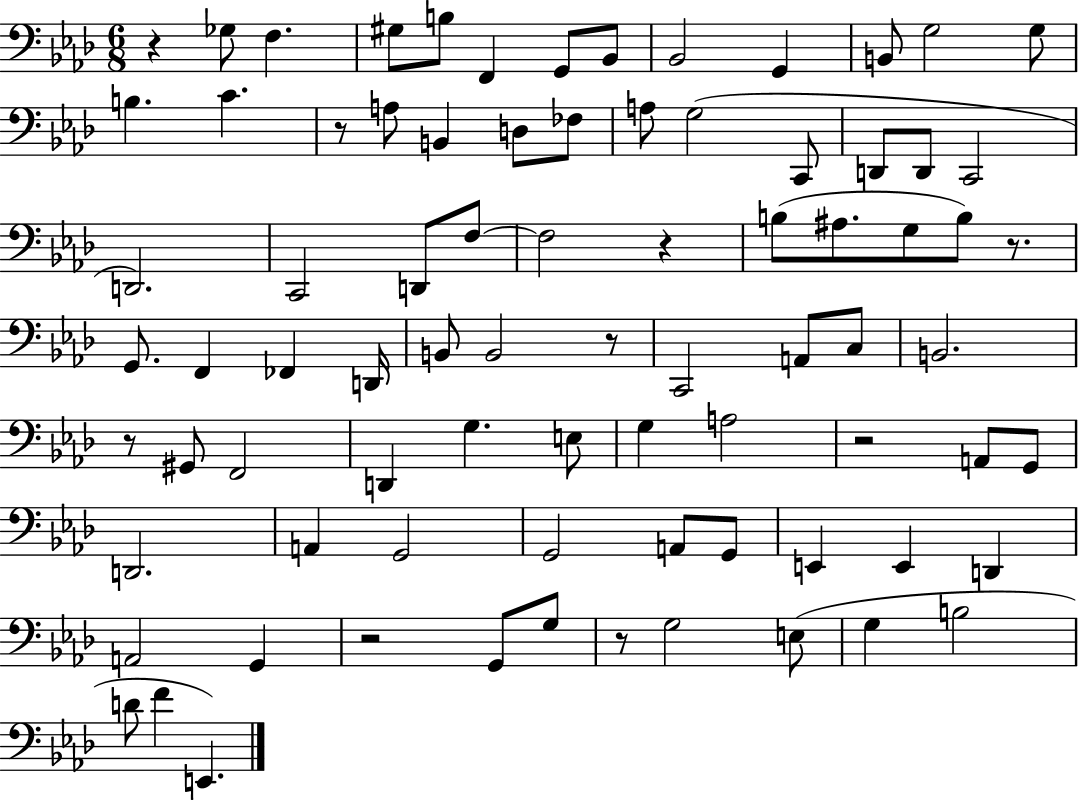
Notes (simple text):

R/q Gb3/e F3/q. G#3/e B3/e F2/q G2/e Bb2/e Bb2/h G2/q B2/e G3/h G3/e B3/q. C4/q. R/e A3/e B2/q D3/e Fb3/e A3/e G3/h C2/e D2/e D2/e C2/h D2/h. C2/h D2/e F3/e F3/h R/q B3/e A#3/e. G3/e B3/e R/e. G2/e. F2/q Fb2/q D2/s B2/e B2/h R/e C2/h A2/e C3/e B2/h. R/e G#2/e F2/h D2/q G3/q. E3/e G3/q A3/h R/h A2/e G2/e D2/h. A2/q G2/h G2/h A2/e G2/e E2/q E2/q D2/q A2/h G2/q R/h G2/e G3/e R/e G3/h E3/e G3/q B3/h D4/e F4/q E2/q.